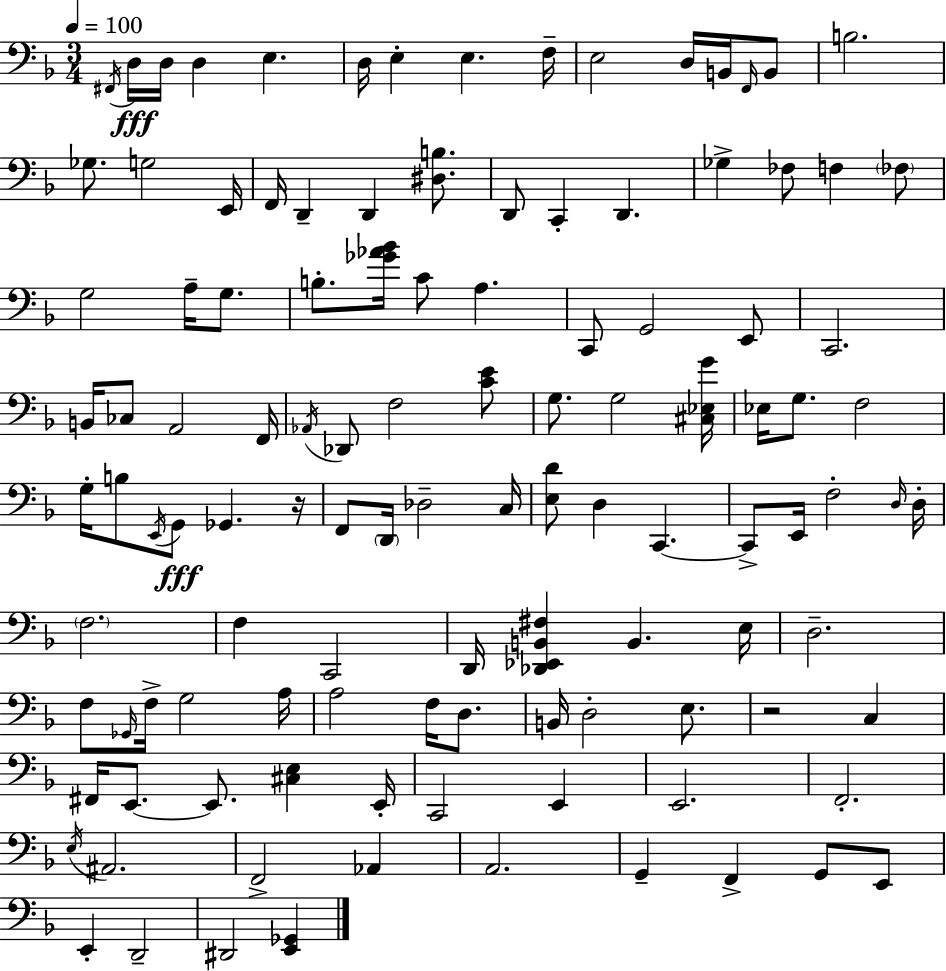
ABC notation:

X:1
T:
M:3/4
L:1/8
Q:1/4=100
K:Dm clef=bass
{/^F,,/2} !fff!D,/2 D,/2 D,2 E,3 | D,/2 .E,2 E,3 !tenuto!F,/2 | E,4 D,/2 =B,,/2 {F,,/2} =B,, | =B,6 |
_G,3/2 =G,4 E,,/2 | F,,/2 !tenuto!D,,2 D,,2 [^D,=B,]3/2 | D,, .C,,2 D,,3 | !accent!_G,2 _F, =F,2 _F, |
G,4 !tenuto!A,/2 G,3/2 | .=B,3/2 [_G_A_B]/2 C =A,3 | C,, G,,4 E,, | C,,6 |
=B,,/2 _C, A,,4 F,,/2 | {/_A,,/2} _D,, F,4 [CE] | G,3/2 G,4 [^C,_E,G]/2 | _E,/2 G,3/2 F,4 |
.G,/2 =B, {/E,,/2} !fff!G,, _G,,3 z/2 | F,, D,,/2 !tenuto!_D,4 C,/2 | [E,D] D,2 C,,3- | !accent!C,, E,,/2 .F,4 {D,/2} .D,/2 |
F,6 | F,2 C,,4 | D,,/2 [_D,,_E,,=B,,^F,]2 =B,,3 =E,/2 | !tenuto!D,6 |
F, {_G,,/2} !accent!F,/2 =G,4 A,/2 | A,4 F,/2 D,3/2 | =B,,/2 .D,4 E,3/2 | z4 C,2 |
^F,,/2 E,,3/2- E,,3/2 [^C,E,]2 .E,,/2 | C,,4 E,,2 | E,,6 | .F,,6 |
{/E,/2} ^A,,6 | !accent!F,,4 _A,,2 | A,,6 | !tenuto!G,,2 !accent!F,,2 G,, E,, |
.E,,2 !tenuto!D,,4 | ^D,,4 [E,,_G,,]2 |]